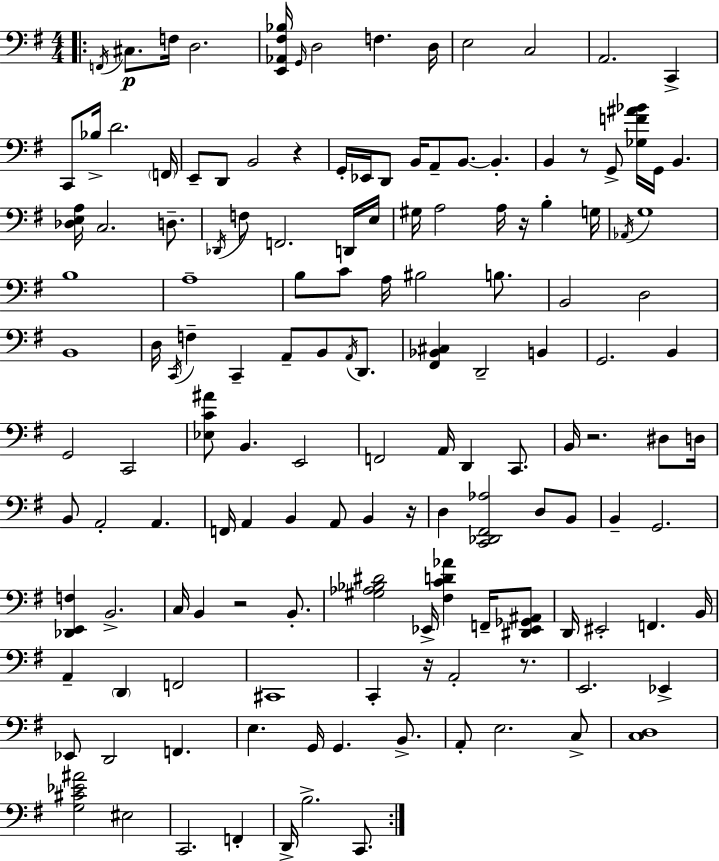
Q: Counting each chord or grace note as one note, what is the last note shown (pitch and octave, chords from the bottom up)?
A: C2